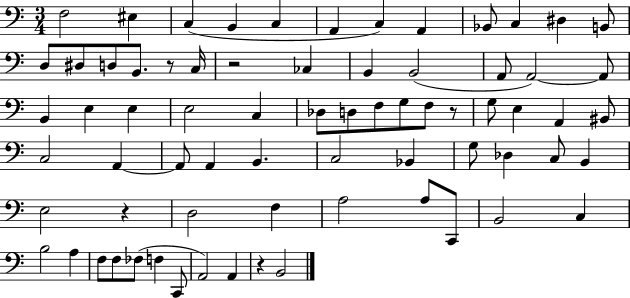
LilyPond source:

{
  \clef bass
  \numericTimeSignature
  \time 3/4
  \key c \major
  f2 eis4 | c4( b,4 c4 | a,4 c4) a,4 | bes,8 c4 dis4 b,8 | \break d8 dis8 d8 b,8. r8 c16 | r2 ces4 | b,4 b,2( | a,8 a,2~) a,8 | \break b,4 e4 e4 | e2 c4 | des8 d8 f8 g8 f8 r8 | g8 e4 a,4 bis,8 | \break c2 a,4~ | a,8 a,4 b,4. | c2 bes,4 | g8 des4 c8 b,4 | \break e2 r4 | d2 f4 | a2 a8 c,8 | b,2 c4 | \break b2 a4 | f8 f8 fes8( f4 c,8 | a,2) a,4 | r4 b,2 | \break \bar "|."
}